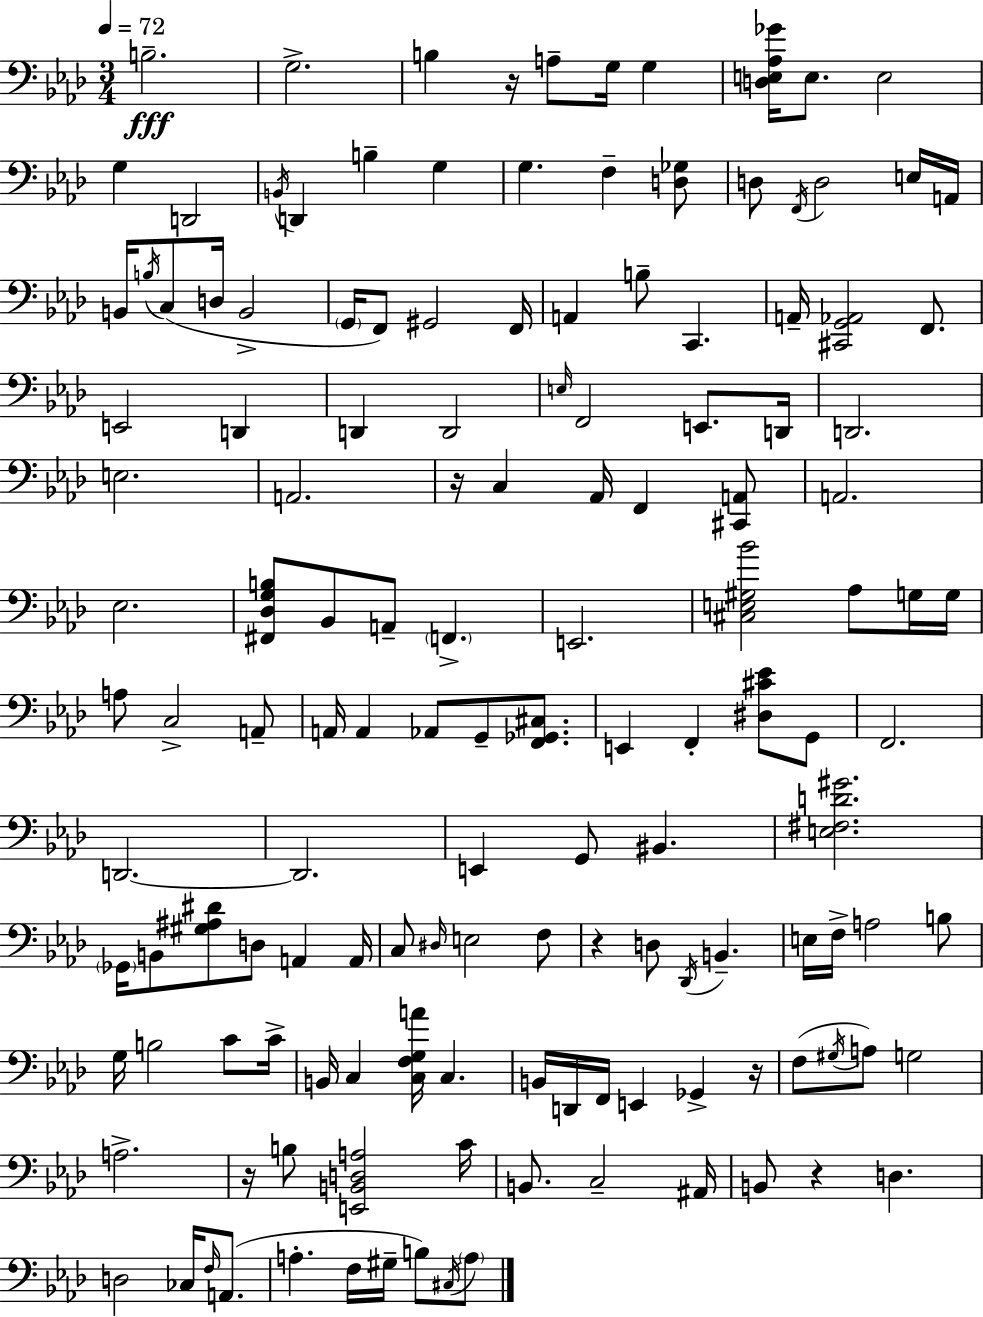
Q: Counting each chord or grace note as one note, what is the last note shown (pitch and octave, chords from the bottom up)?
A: A3